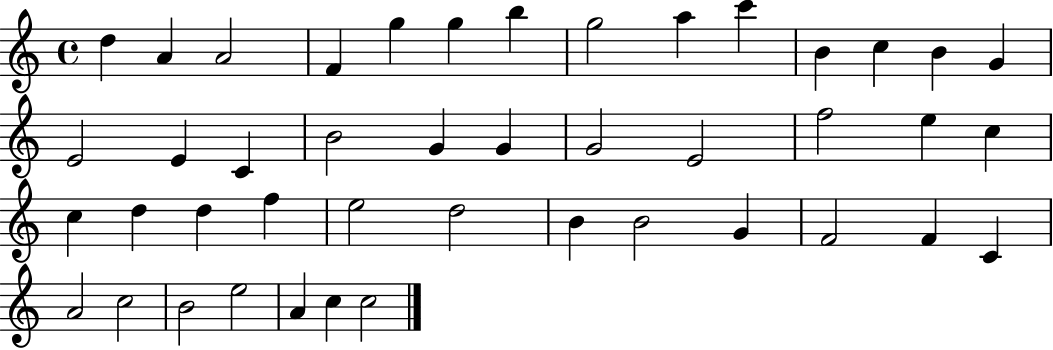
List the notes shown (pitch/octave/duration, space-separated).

D5/q A4/q A4/h F4/q G5/q G5/q B5/q G5/h A5/q C6/q B4/q C5/q B4/q G4/q E4/h E4/q C4/q B4/h G4/q G4/q G4/h E4/h F5/h E5/q C5/q C5/q D5/q D5/q F5/q E5/h D5/h B4/q B4/h G4/q F4/h F4/q C4/q A4/h C5/h B4/h E5/h A4/q C5/q C5/h